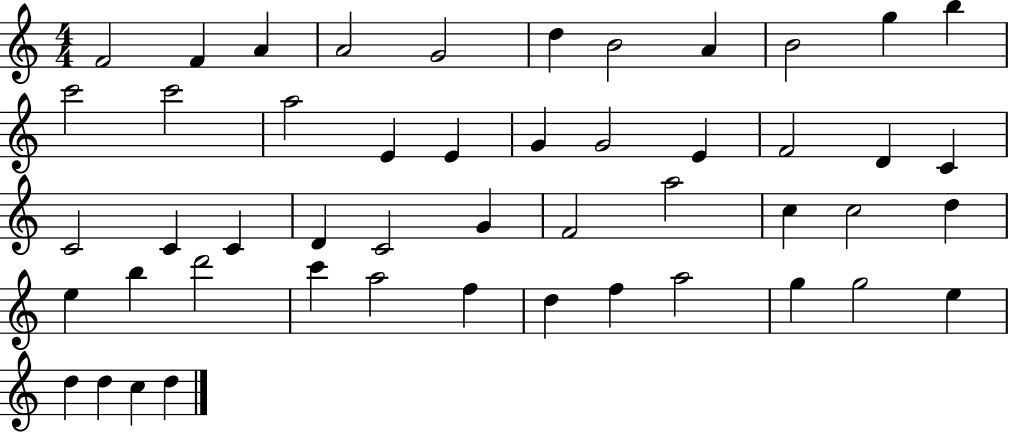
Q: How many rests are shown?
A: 0